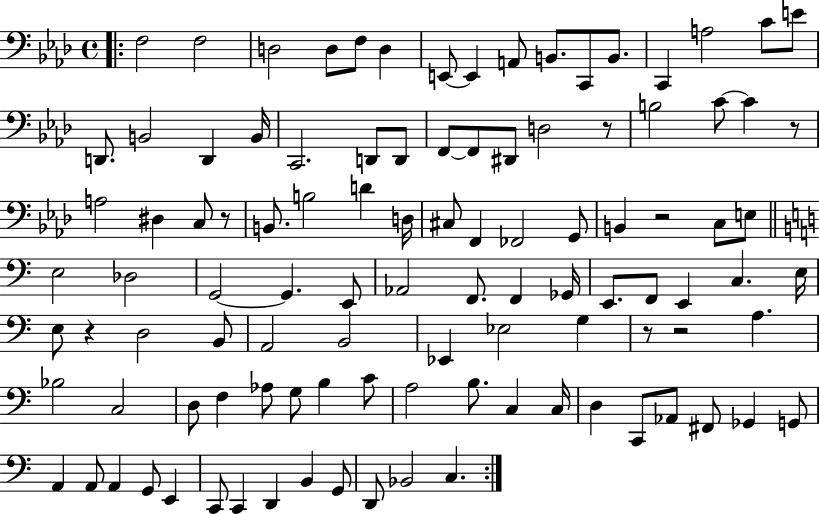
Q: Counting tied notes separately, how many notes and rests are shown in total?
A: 105